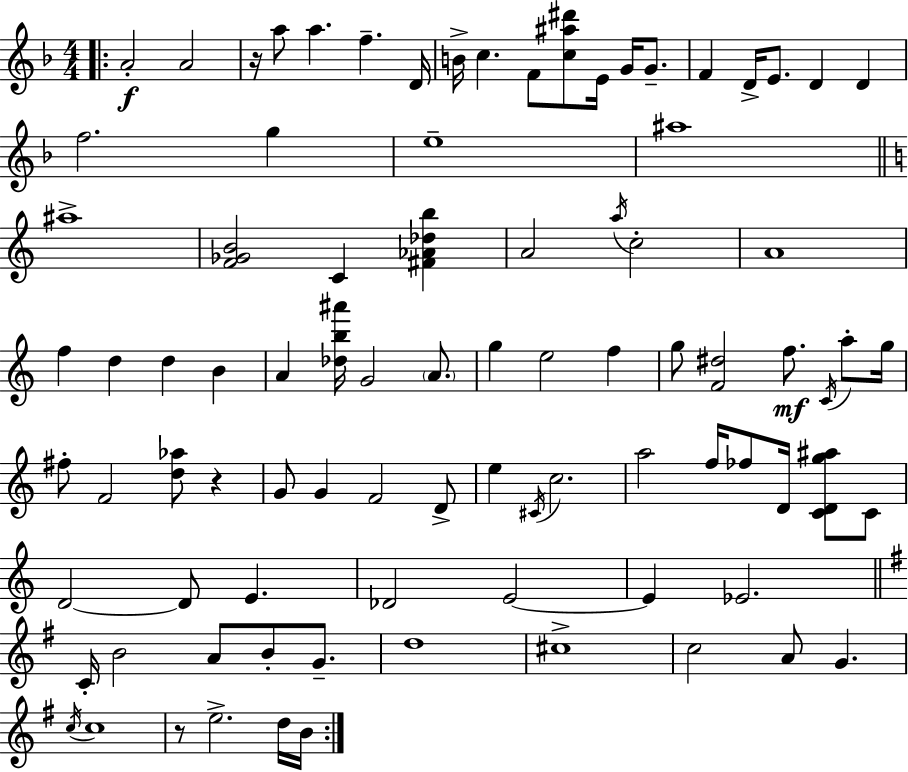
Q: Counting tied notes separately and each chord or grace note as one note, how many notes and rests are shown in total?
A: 88